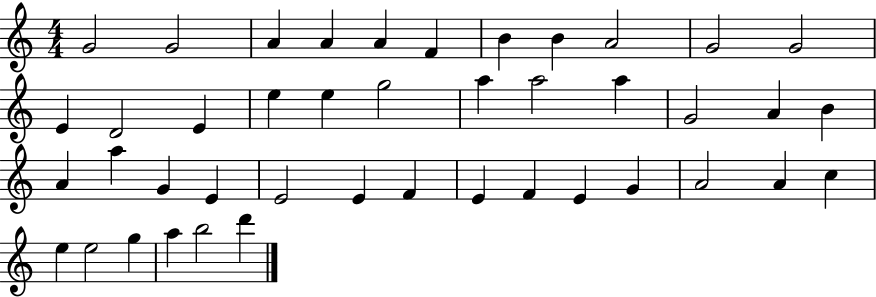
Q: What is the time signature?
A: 4/4